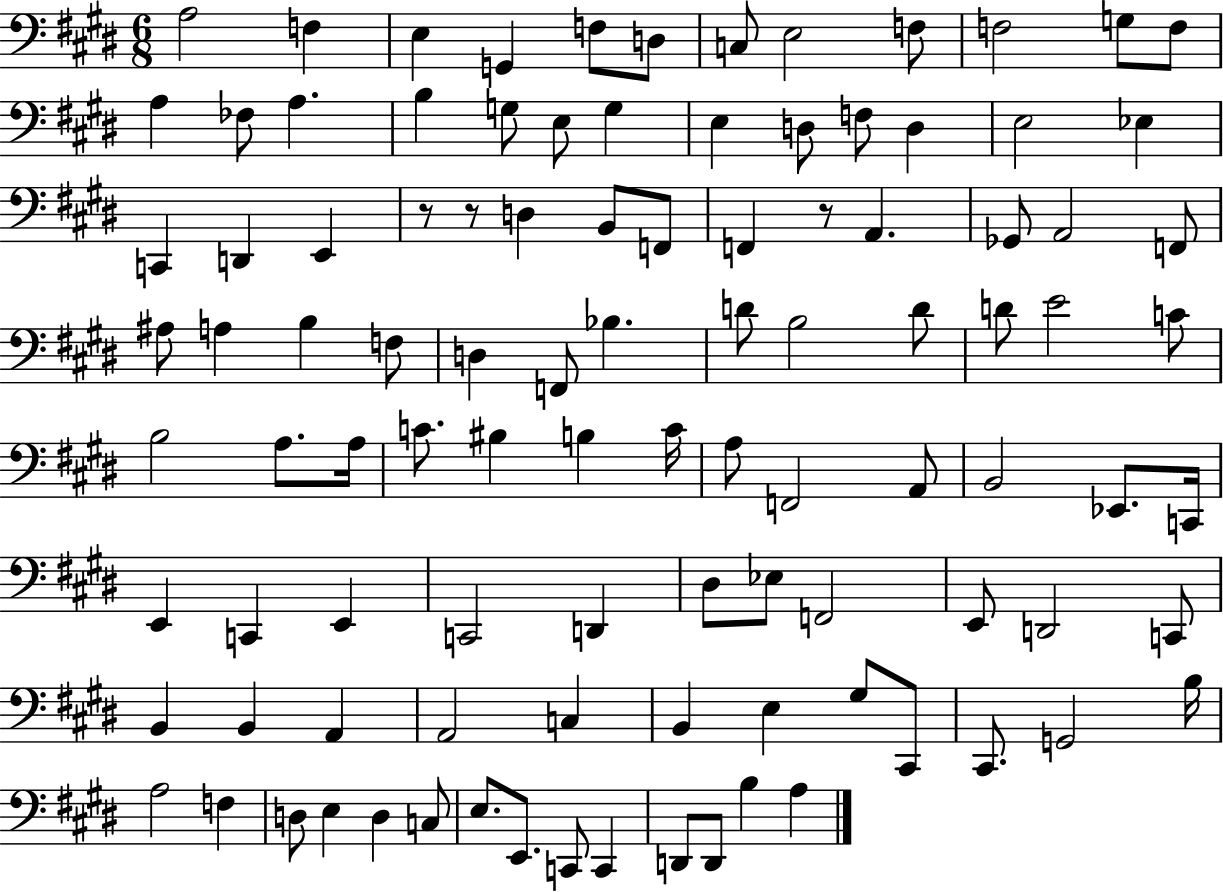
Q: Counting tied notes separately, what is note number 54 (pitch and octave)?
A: B#3